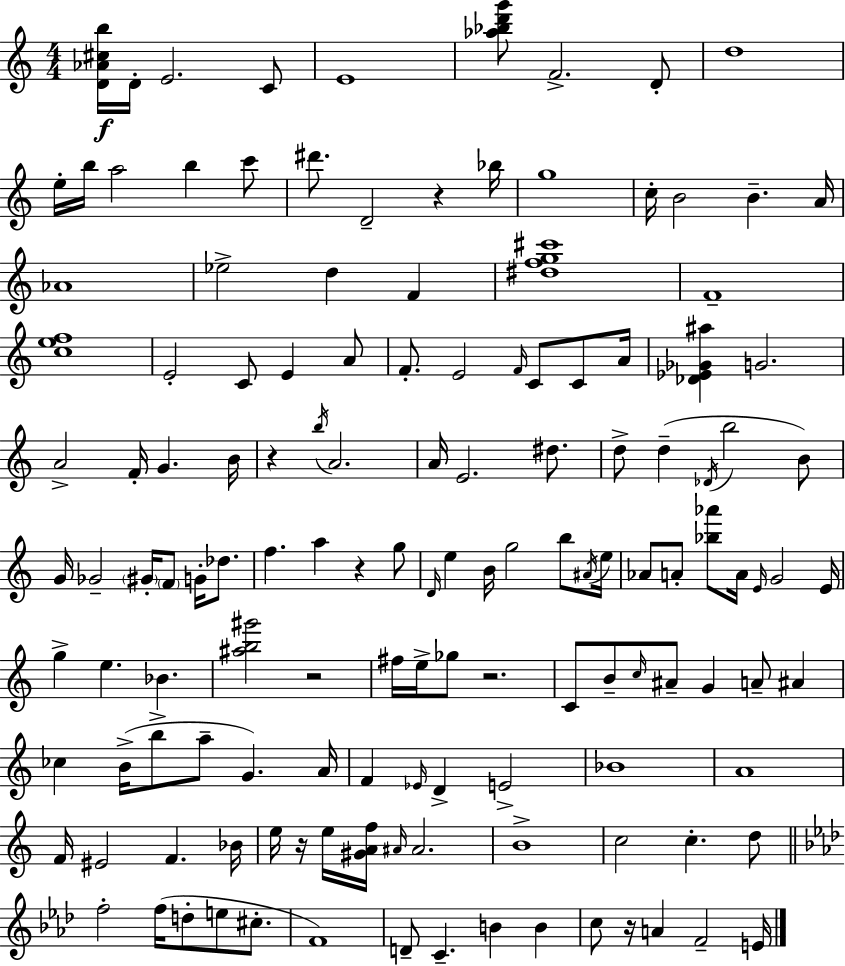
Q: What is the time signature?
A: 4/4